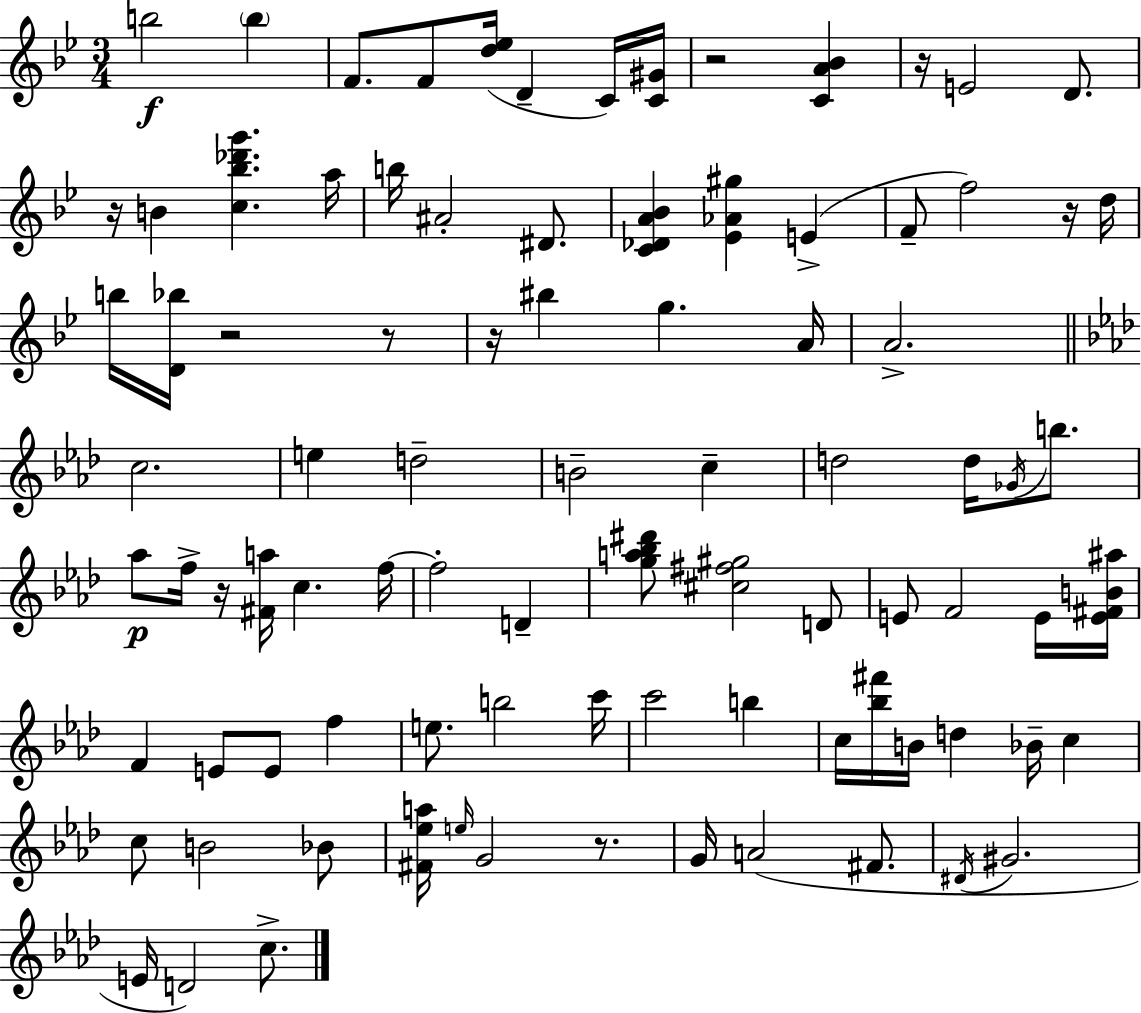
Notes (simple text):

B5/h B5/q F4/e. F4/e [D5,Eb5]/s D4/q C4/s [C4,G#4]/s R/h [C4,A4,Bb4]/q R/s E4/h D4/e. R/s B4/q [C5,Bb5,Db6,G6]/q. A5/s B5/s A#4/h D#4/e. [C4,Db4,A4,Bb4]/q [Eb4,Ab4,G#5]/q E4/q F4/e F5/h R/s D5/s B5/s [D4,Bb5]/s R/h R/e R/s B#5/q G5/q. A4/s A4/h. C5/h. E5/q D5/h B4/h C5/q D5/h D5/s {Gb4/s} B5/e. Ab5/e F5/s R/s [F#4,A5]/s C5/q. F5/s F5/h D4/q [G5,A5,Bb5,D#6]/e [C#5,F#5,G#5]/h D4/e E4/e F4/h E4/s [E4,F#4,B4,A#5]/s F4/q E4/e E4/e F5/q E5/e. B5/h C6/s C6/h B5/q C5/s [Bb5,F#6]/s B4/s D5/q Bb4/s C5/q C5/e B4/h Bb4/e [F#4,Eb5,A5]/s {E5/s} G4/h R/e. G4/s A4/h F#4/e. {D#4/s} G#4/h. E4/s D4/h C5/e.